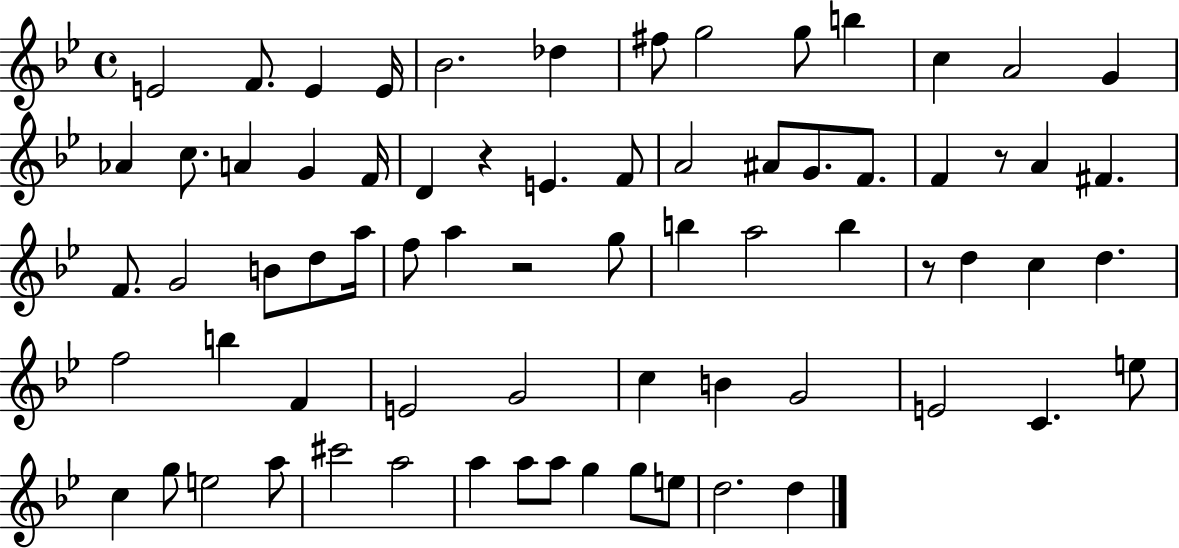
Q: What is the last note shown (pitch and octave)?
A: D5